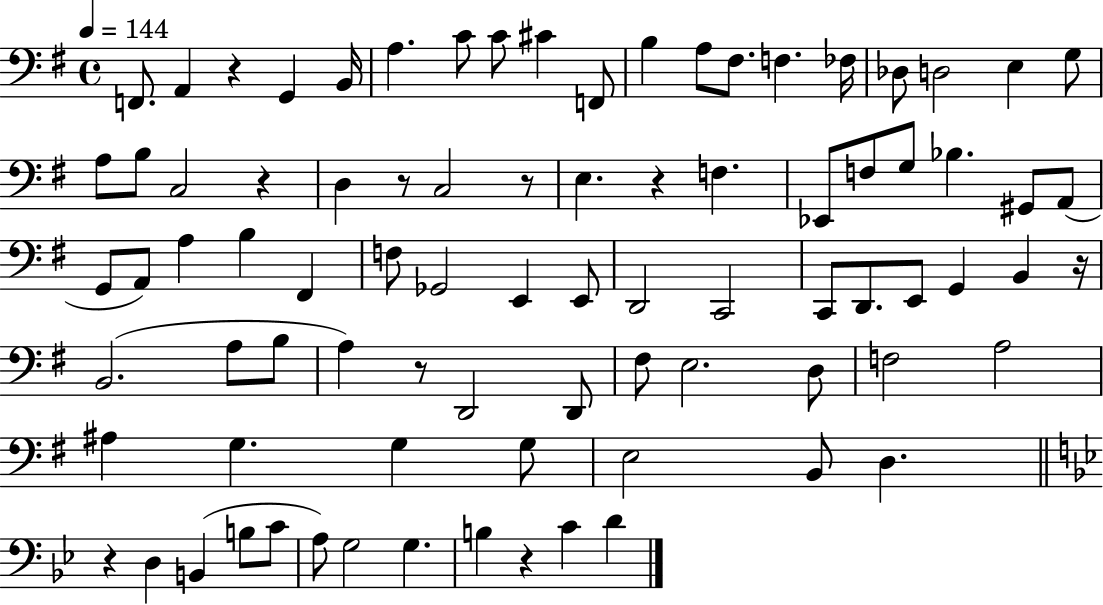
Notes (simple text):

F2/e. A2/q R/q G2/q B2/s A3/q. C4/e C4/e C#4/q F2/e B3/q A3/e F#3/e. F3/q. Fb3/s Db3/e D3/h E3/q G3/e A3/e B3/e C3/h R/q D3/q R/e C3/h R/e E3/q. R/q F3/q. Eb2/e F3/e G3/e Bb3/q. G#2/e A2/e G2/e A2/e A3/q B3/q F#2/q F3/e Gb2/h E2/q E2/e D2/h C2/h C2/e D2/e. E2/e G2/q B2/q R/s B2/h. A3/e B3/e A3/q R/e D2/h D2/e F#3/e E3/h. D3/e F3/h A3/h A#3/q G3/q. G3/q G3/e E3/h B2/e D3/q. R/q D3/q B2/q B3/e C4/e A3/e G3/h G3/q. B3/q R/q C4/q D4/q